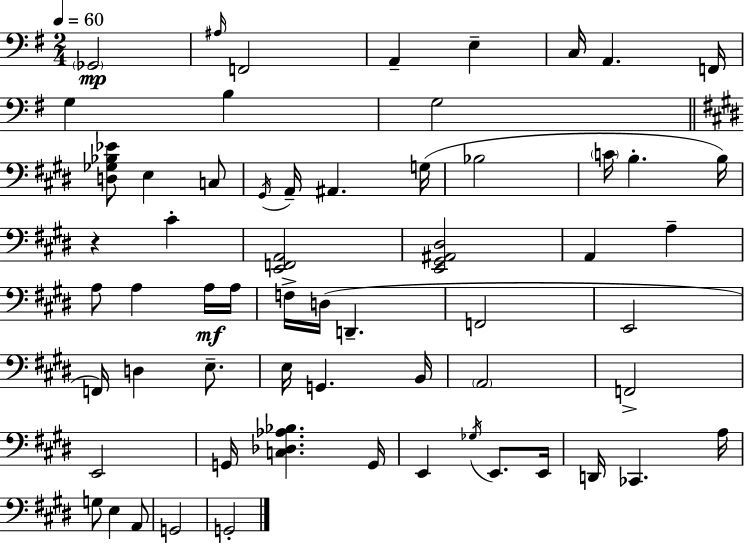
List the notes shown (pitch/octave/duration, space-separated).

Gb2/h {A#3/s} F2/h A2/q E3/q C3/s A2/q. F2/s G3/q B3/q G3/h [D3,Gb3,Bb3,Eb4]/e E3/q C3/e {G#2/s} A2/s A#2/q. G3/s Bb3/h C4/s B3/q. B3/s R/q C#4/q [E2,F2,A2]/h [E2,G#2,A#2,D#3]/h A2/q A3/q A3/e A3/q A3/s A3/s F3/s D3/s D2/q. F2/h E2/h F2/s D3/q E3/e. E3/s G2/q. B2/s A2/h F2/h E2/h G2/s [C3,Db3,Ab3,Bb3]/q. G2/s E2/q {Gb3/s} E2/e. E2/s D2/s Cb2/q. A3/s G3/e E3/q A2/e G2/h G2/h